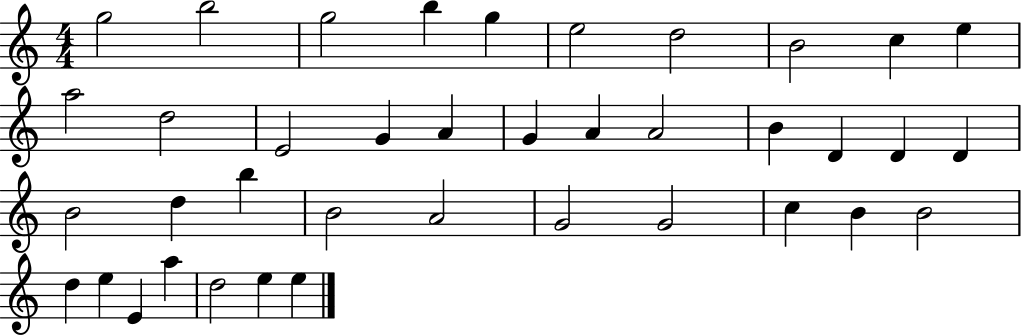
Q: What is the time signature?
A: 4/4